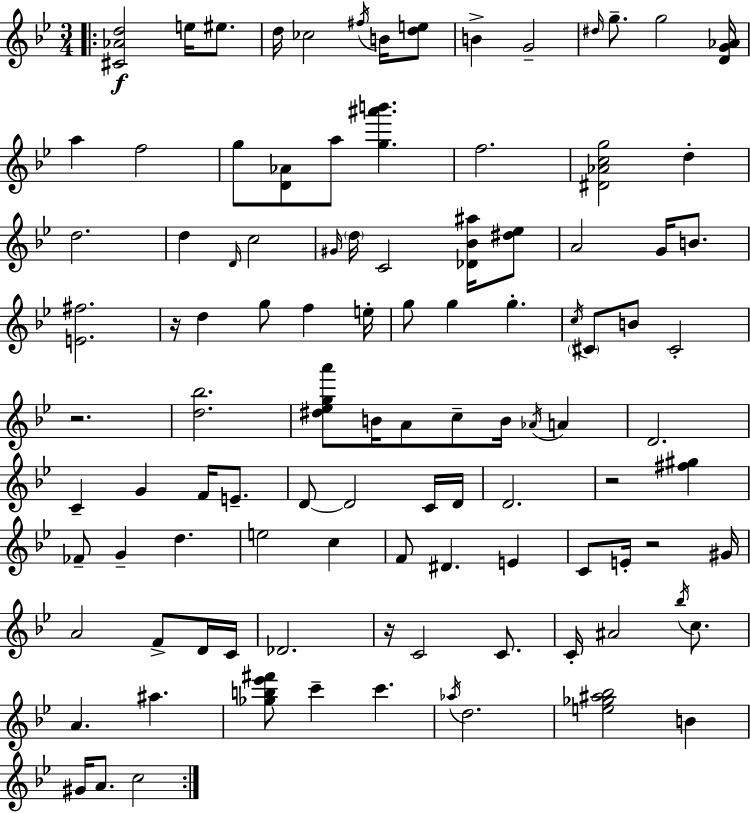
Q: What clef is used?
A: treble